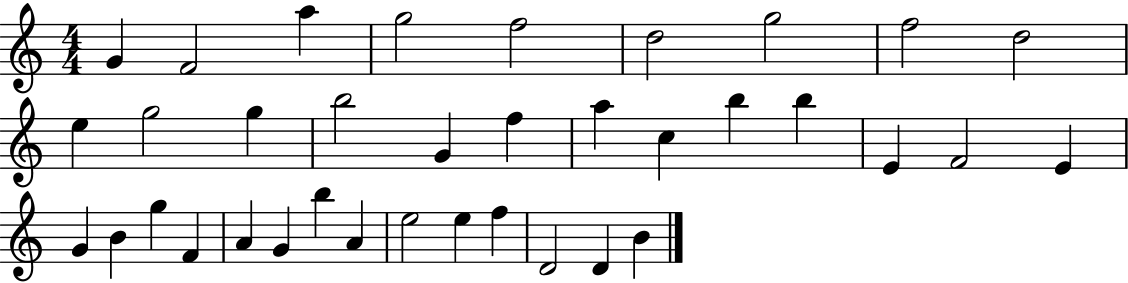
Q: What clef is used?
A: treble